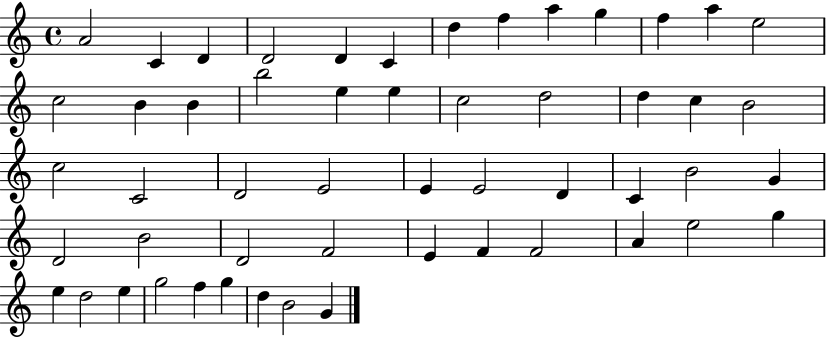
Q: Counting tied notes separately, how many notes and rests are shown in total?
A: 53